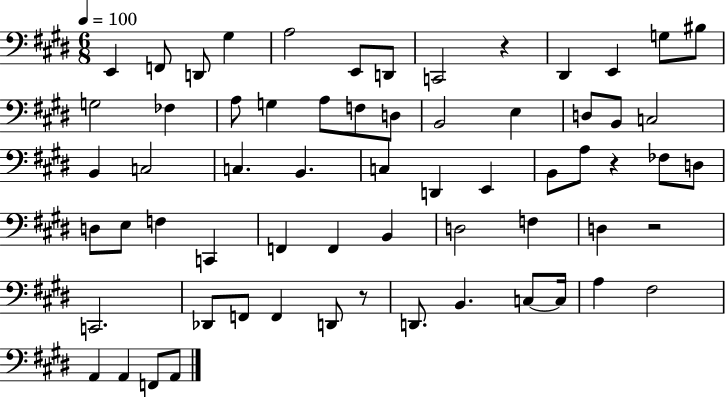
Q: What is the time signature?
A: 6/8